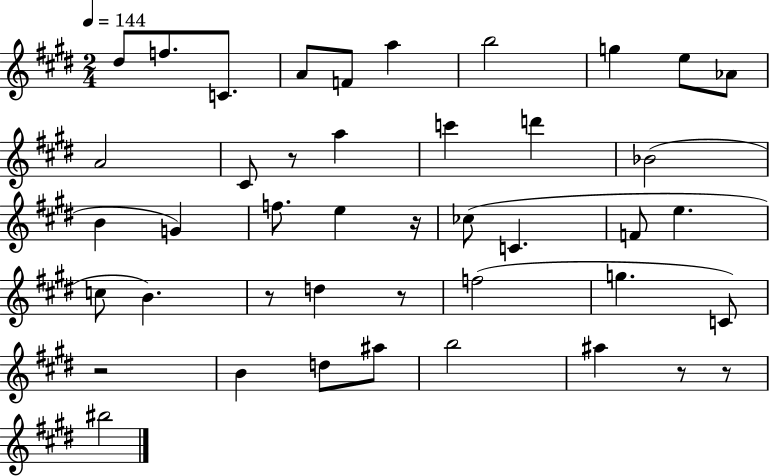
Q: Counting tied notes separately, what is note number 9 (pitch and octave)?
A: E5